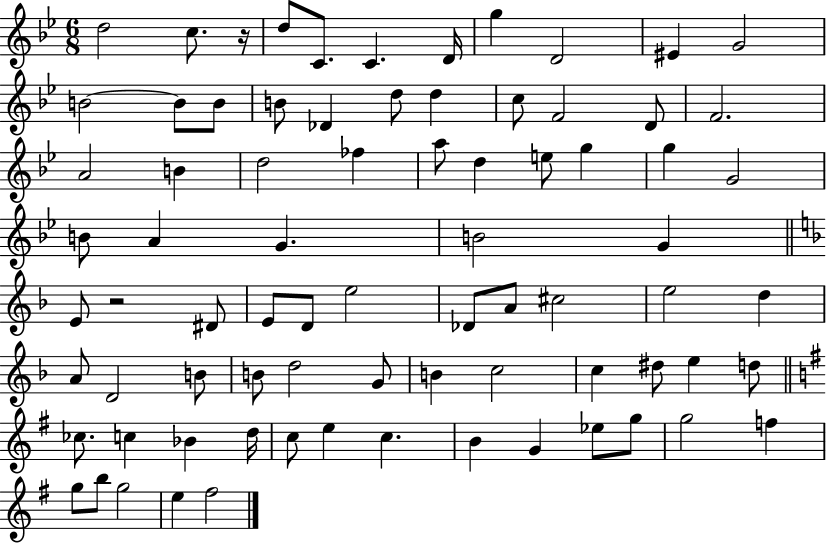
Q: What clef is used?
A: treble